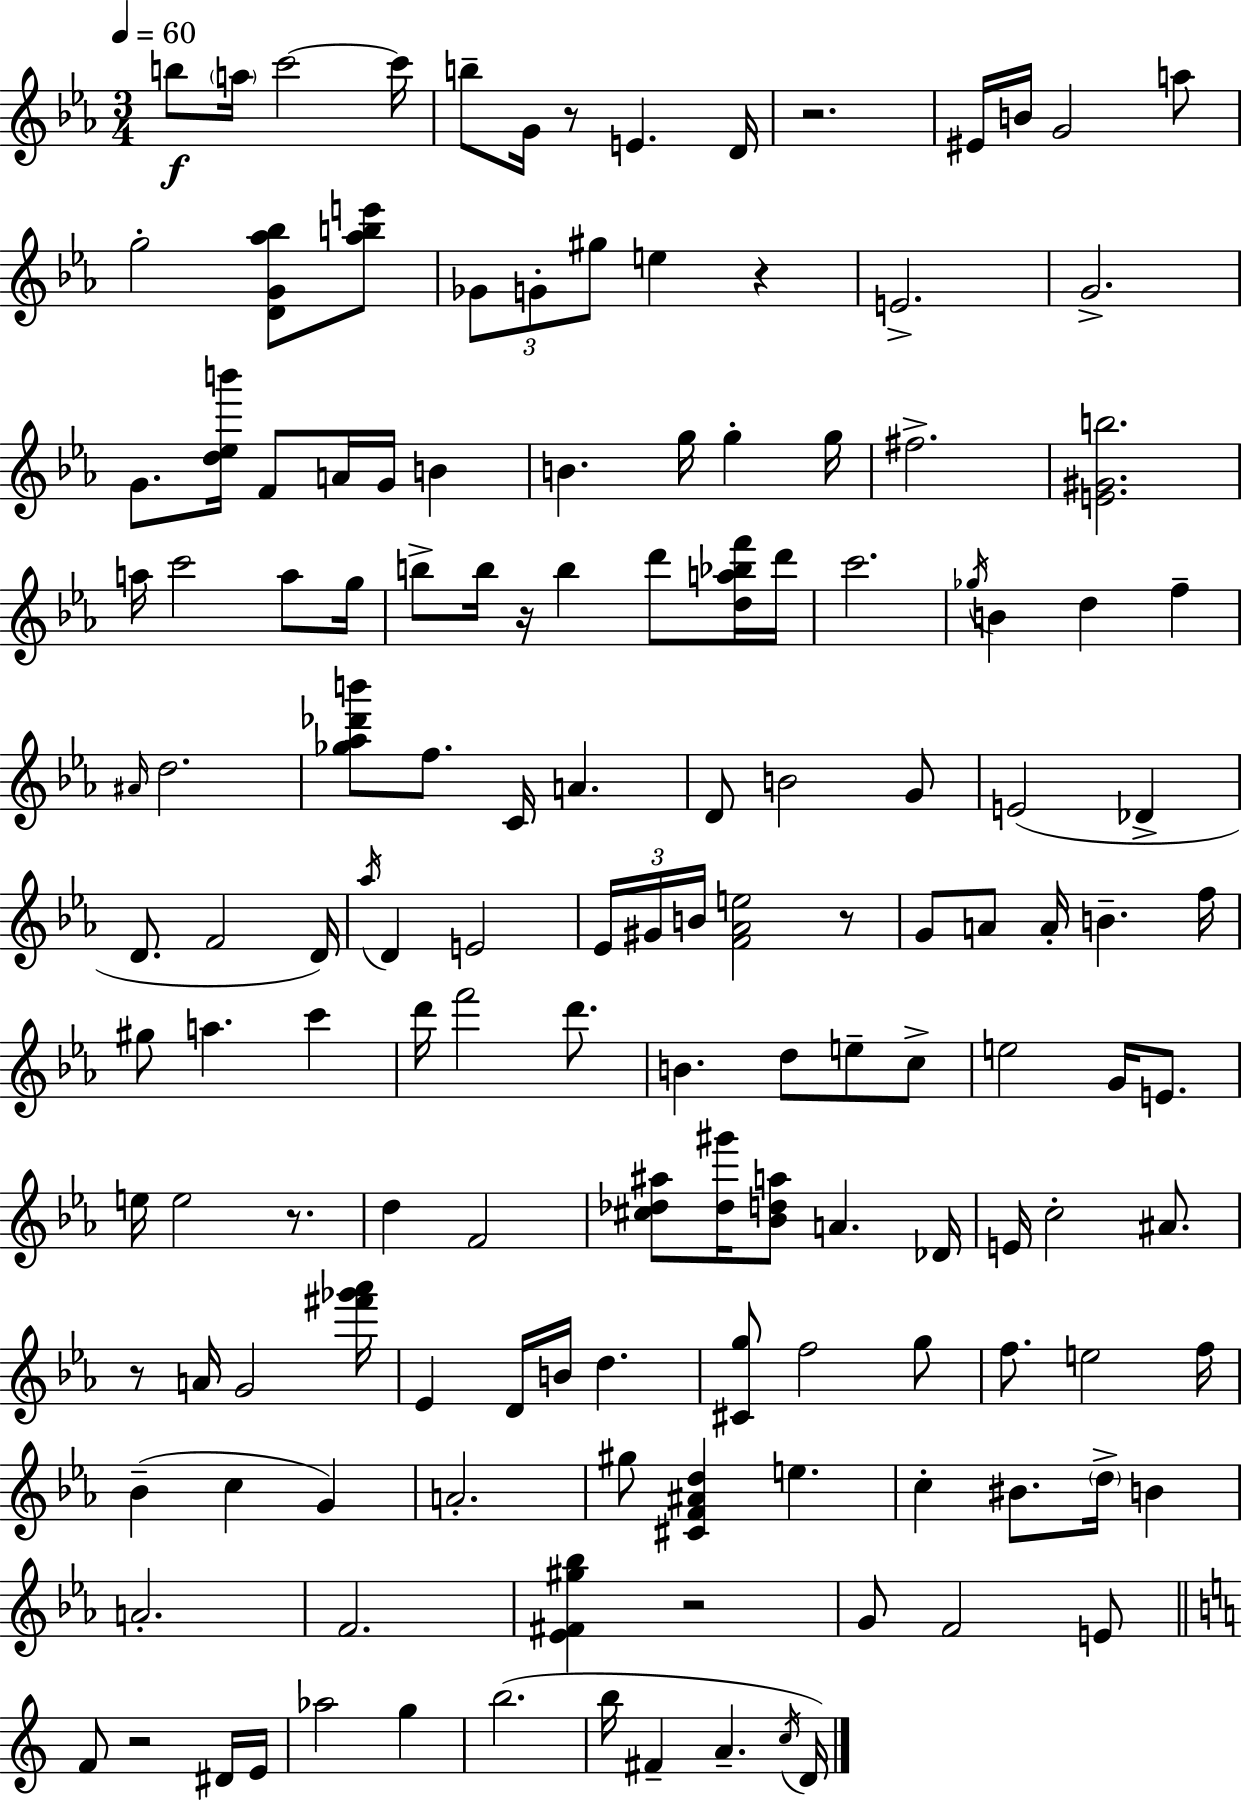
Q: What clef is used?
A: treble